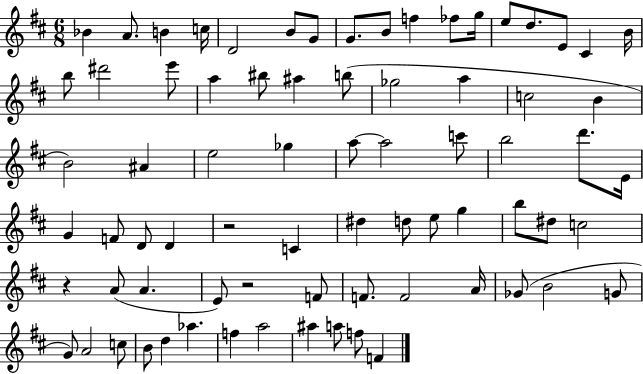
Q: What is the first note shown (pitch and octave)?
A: Bb4